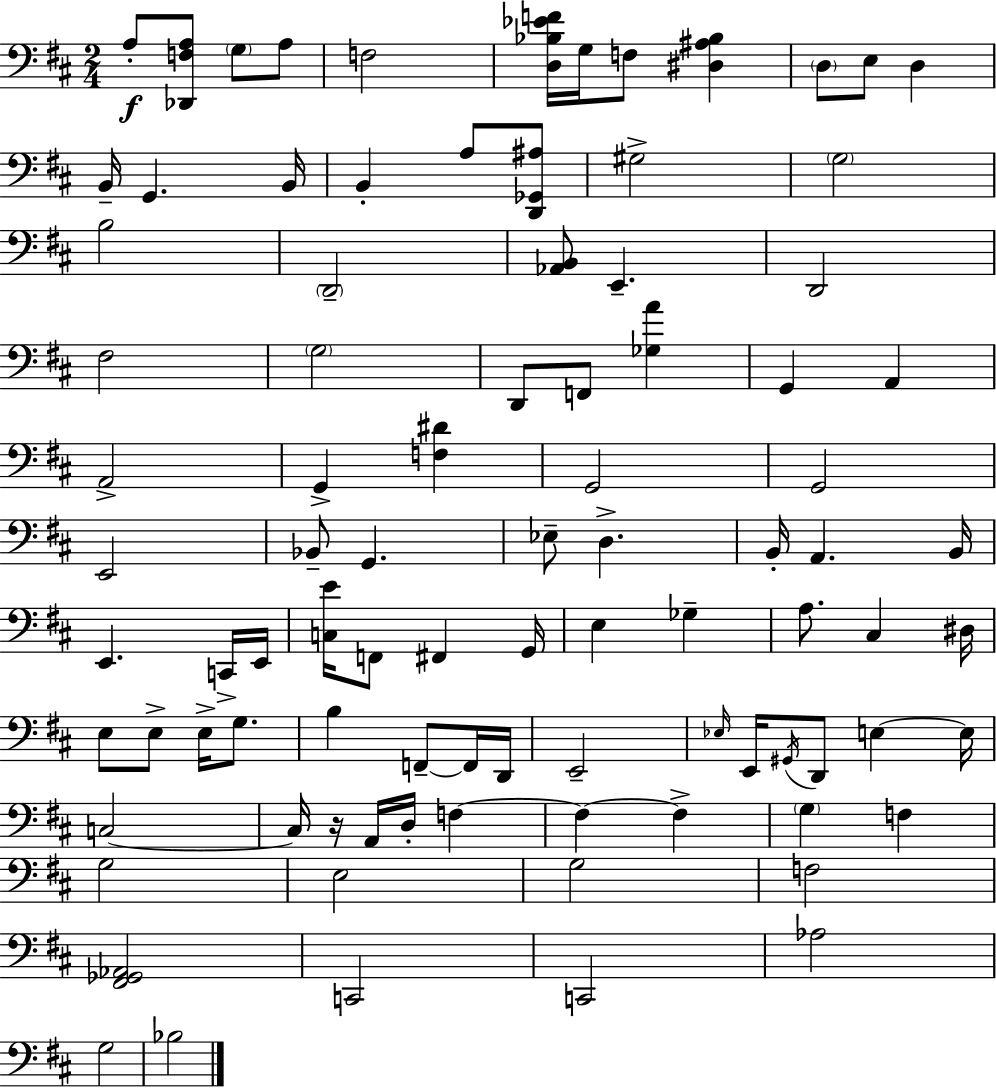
A3/e [Db2,F3,A3]/e G3/e A3/e F3/h [D3,Bb3,Eb4,F4]/s G3/s F3/e [D#3,A#3,Bb3]/q D3/e E3/e D3/q B2/s G2/q. B2/s B2/q A3/e [D2,Gb2,A#3]/e G#3/h G3/h B3/h D2/h [Ab2,B2]/e E2/q. D2/h F#3/h G3/h D2/e F2/e [Gb3,A4]/q G2/q A2/q A2/h G2/q [F3,D#4]/q G2/h G2/h E2/h Bb2/e G2/q. Eb3/e D3/q. B2/s A2/q. B2/s E2/q. C2/s E2/s [C3,E4]/s F2/e F#2/q G2/s E3/q Gb3/q A3/e. C#3/q D#3/s E3/e E3/e E3/s G3/e. B3/q F2/e F2/s D2/s E2/h {Eb3/s} E2/s {G#2/s} D2/e E3/q E3/s C3/h C3/s R/s A2/s D3/s F3/q F3/q F3/q G3/q F3/q G3/h E3/h G3/h F3/h [F#2,Gb2,Ab2]/h C2/h C2/h Ab3/h G3/h Bb3/h